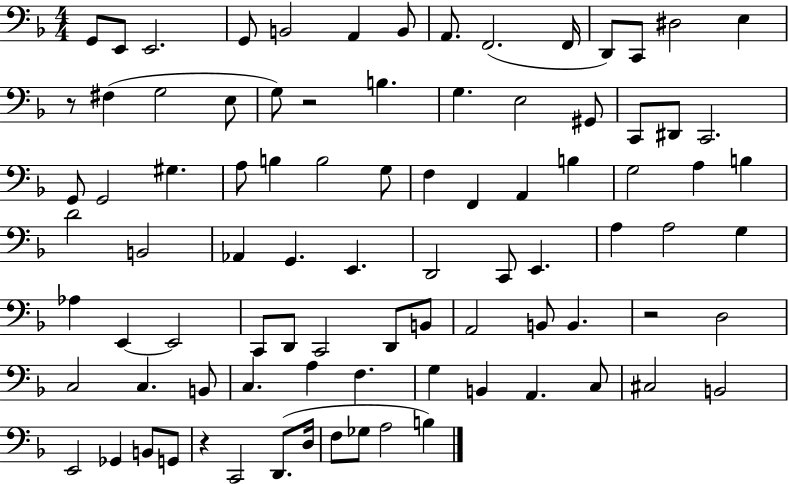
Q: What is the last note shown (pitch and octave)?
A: B3